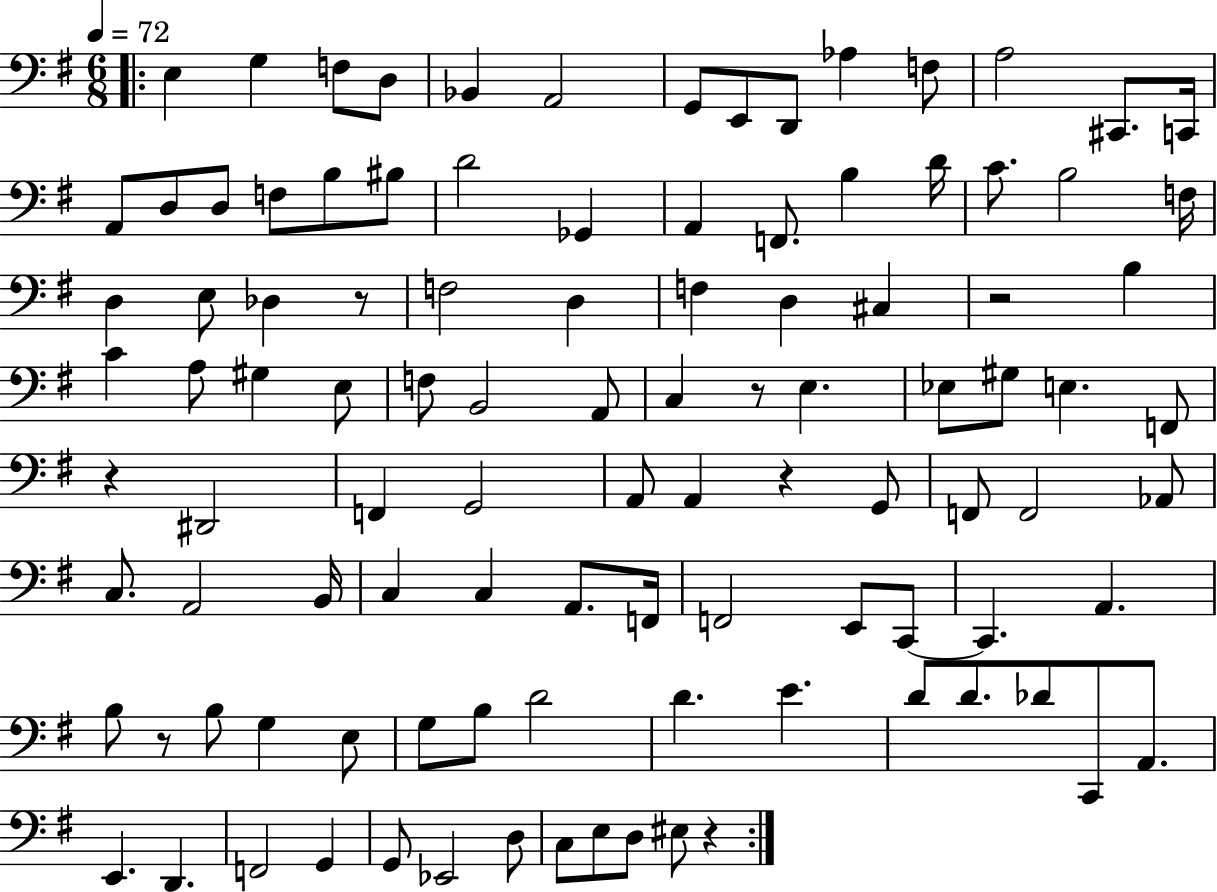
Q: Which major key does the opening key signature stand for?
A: G major